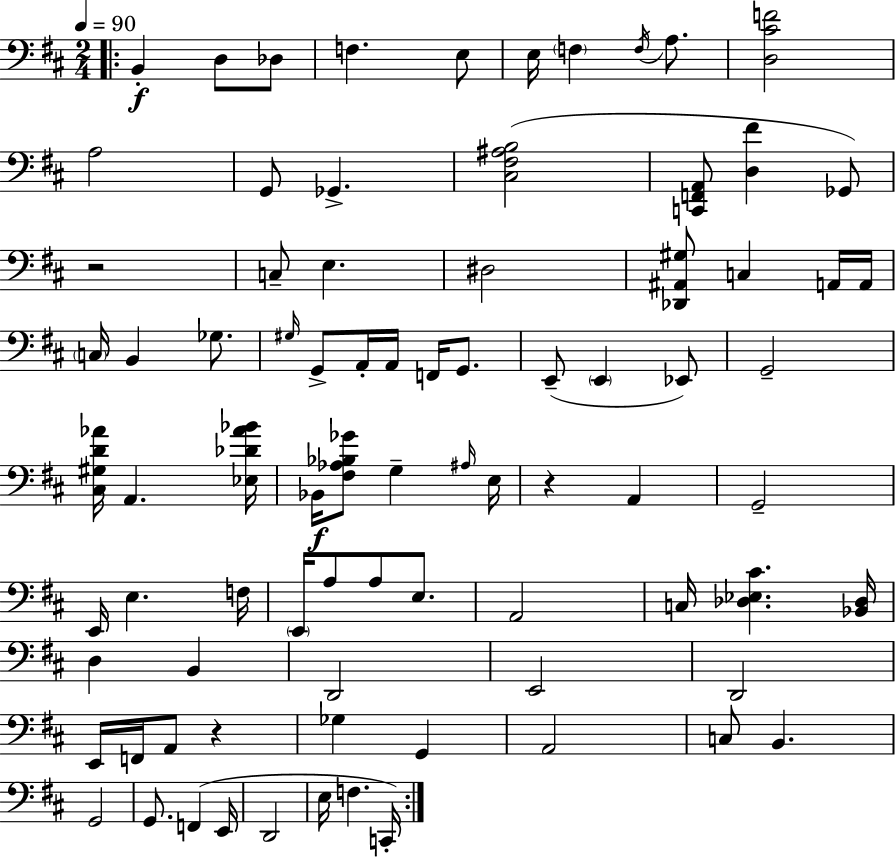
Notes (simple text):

B2/q D3/e Db3/e F3/q. E3/e E3/s F3/q {F3/s} A3/e. [D3,C#4,F4]/h A3/h G2/e Gb2/q. [C#3,F#3,A#3,B3]/h [C2,F2,A2]/e [D3,F#4]/q Gb2/e R/h C3/e E3/q. D#3/h [Db2,A#2,G#3]/e C3/q A2/s A2/s C3/s B2/q Gb3/e. {G#3/s} G2/e A2/s A2/s F2/s G2/e. E2/e E2/q Eb2/e G2/h [C#3,G#3,D4,Ab4]/s A2/q. [Eb3,Db4,Ab4,Bb4]/s Bb2/s [F#3,Ab3,Bb3,Gb4]/e G3/q {A#3/s} E3/s R/q A2/q G2/h E2/s E3/q. F3/s E2/s A3/e A3/e E3/e. A2/h C3/s [Db3,Eb3,C#4]/q. [Bb2,Db3]/s D3/q B2/q D2/h E2/h D2/h E2/s F2/s A2/e R/q Gb3/q G2/q A2/h C3/e B2/q. G2/h G2/e. F2/q E2/s D2/h E3/s F3/q. C2/s